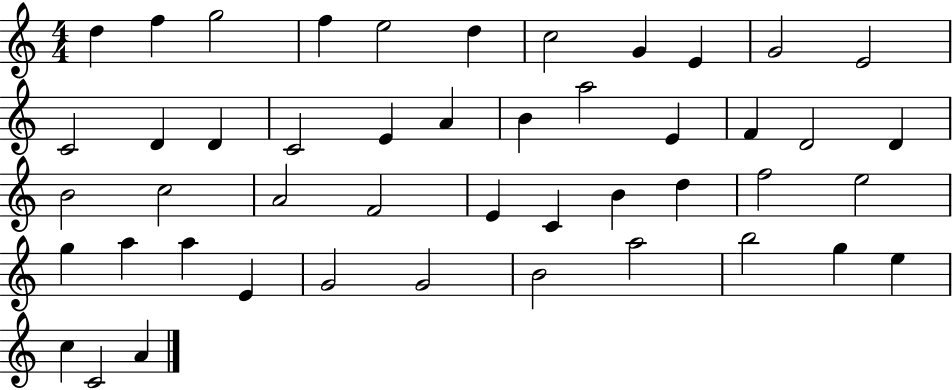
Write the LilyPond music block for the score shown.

{
  \clef treble
  \numericTimeSignature
  \time 4/4
  \key c \major
  d''4 f''4 g''2 | f''4 e''2 d''4 | c''2 g'4 e'4 | g'2 e'2 | \break c'2 d'4 d'4 | c'2 e'4 a'4 | b'4 a''2 e'4 | f'4 d'2 d'4 | \break b'2 c''2 | a'2 f'2 | e'4 c'4 b'4 d''4 | f''2 e''2 | \break g''4 a''4 a''4 e'4 | g'2 g'2 | b'2 a''2 | b''2 g''4 e''4 | \break c''4 c'2 a'4 | \bar "|."
}